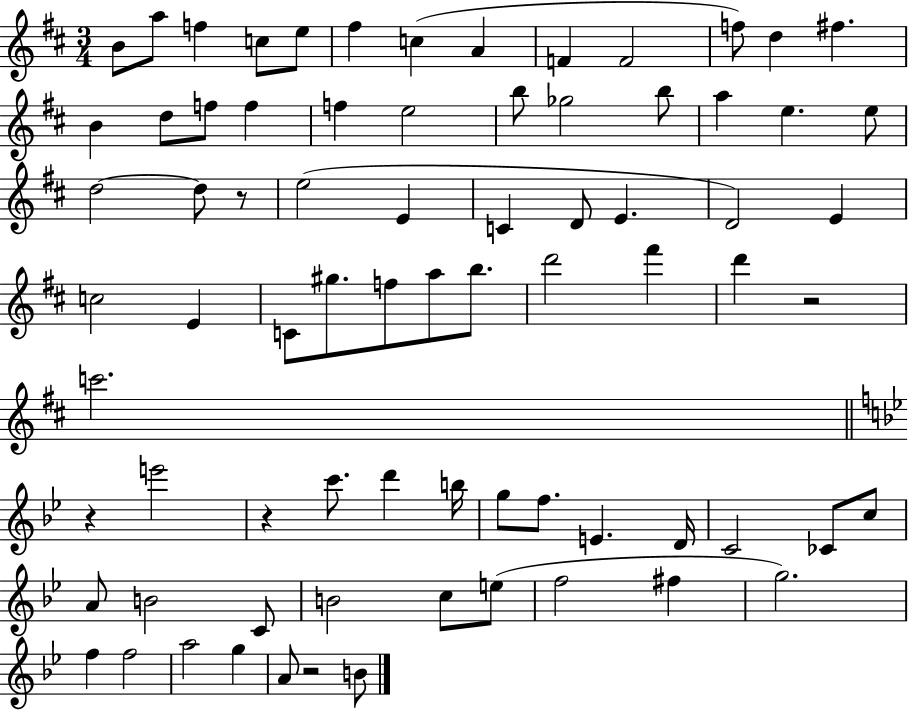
B4/e A5/e F5/q C5/e E5/e F#5/q C5/q A4/q F4/q F4/h F5/e D5/q F#5/q. B4/q D5/e F5/e F5/q F5/q E5/h B5/e Gb5/h B5/e A5/q E5/q. E5/e D5/h D5/e R/e E5/h E4/q C4/q D4/e E4/q. D4/h E4/q C5/h E4/q C4/e G#5/e. F5/e A5/e B5/e. D6/h F#6/q D6/q R/h C6/h. R/q E6/h R/q C6/e. D6/q B5/s G5/e F5/e. E4/q. D4/s C4/h Cb4/e C5/e A4/e B4/h C4/e B4/h C5/e E5/e F5/h F#5/q G5/h. F5/q F5/h A5/h G5/q A4/e R/h B4/e